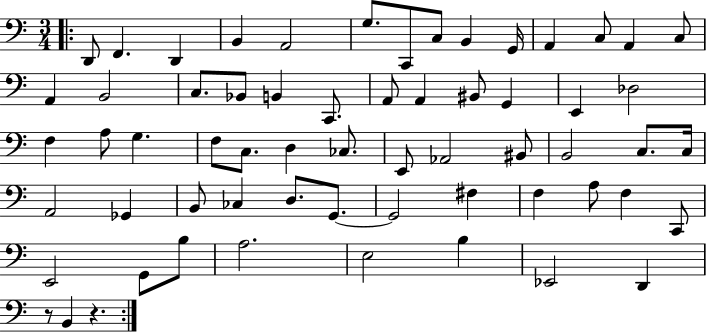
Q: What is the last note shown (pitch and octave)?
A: B2